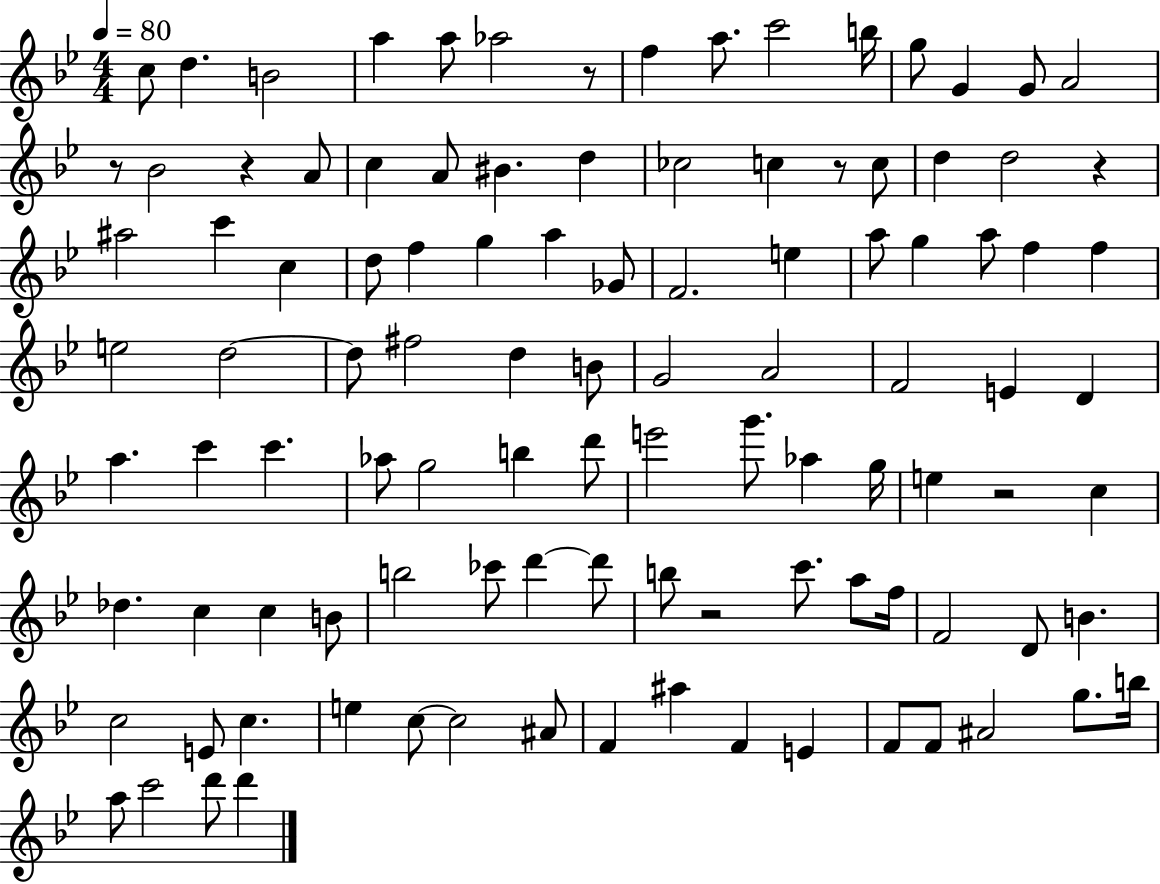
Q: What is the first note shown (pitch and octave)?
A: C5